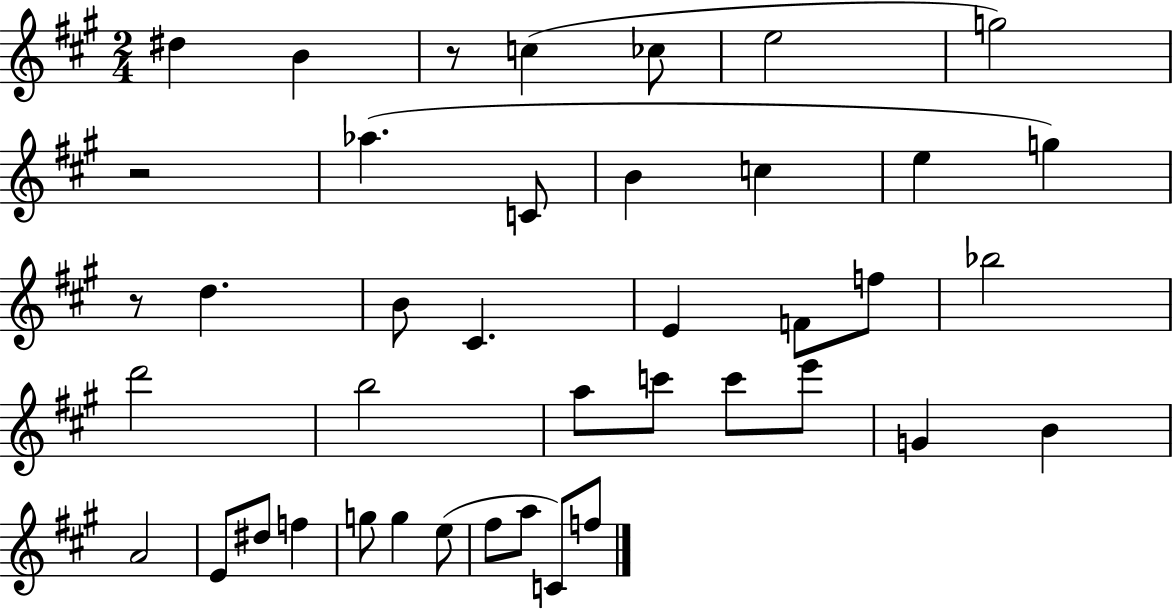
D#5/q B4/q R/e C5/q Cb5/e E5/h G5/h R/h Ab5/q. C4/e B4/q C5/q E5/q G5/q R/e D5/q. B4/e C#4/q. E4/q F4/e F5/e Bb5/h D6/h B5/h A5/e C6/e C6/e E6/e G4/q B4/q A4/h E4/e D#5/e F5/q G5/e G5/q E5/e F#5/e A5/e C4/e F5/e